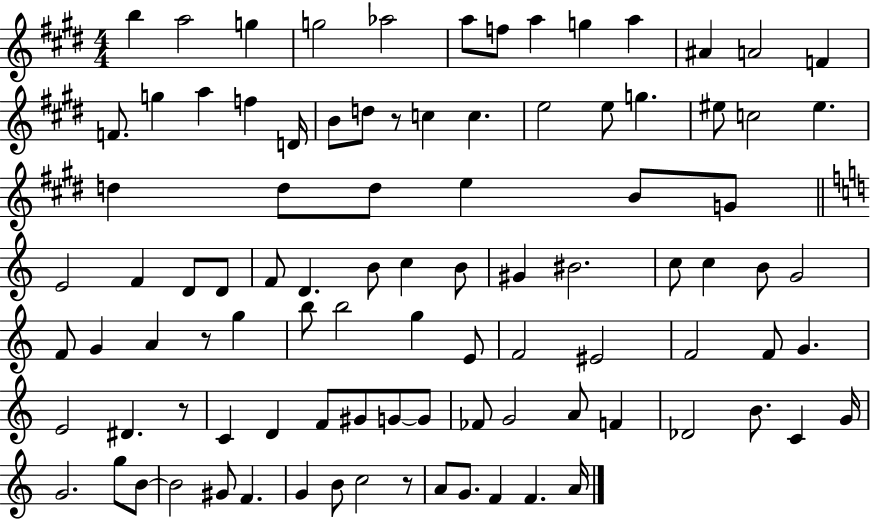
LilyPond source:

{
  \clef treble
  \numericTimeSignature
  \time 4/4
  \key e \major
  b''4 a''2 g''4 | g''2 aes''2 | a''8 f''8 a''4 g''4 a''4 | ais'4 a'2 f'4 | \break f'8. g''4 a''4 f''4 d'16 | b'8 d''8 r8 c''4 c''4. | e''2 e''8 g''4. | eis''8 c''2 eis''4. | \break d''4 d''8 d''8 e''4 b'8 g'8 | \bar "||" \break \key c \major e'2 f'4 d'8 d'8 | f'8 d'4. b'8 c''4 b'8 | gis'4 bis'2. | c''8 c''4 b'8 g'2 | \break f'8 g'4 a'4 r8 g''4 | b''8 b''2 g''4 e'8 | f'2 eis'2 | f'2 f'8 g'4. | \break e'2 dis'4. r8 | c'4 d'4 f'8 gis'8 g'8~ g'8 | fes'8 g'2 a'8 f'4 | des'2 b'8. c'4 g'16 | \break g'2. g''8 b'8~ | b'2 gis'8 f'4. | g'4 b'8 c''2 r8 | a'8 g'8. f'4 f'4. a'16 | \break \bar "|."
}